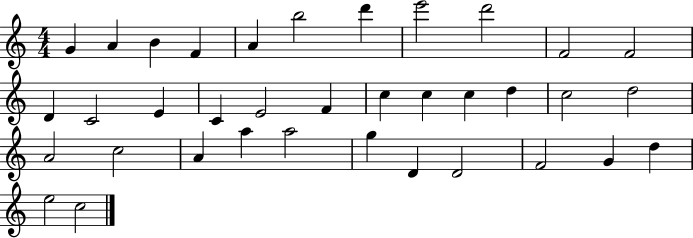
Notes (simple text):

G4/q A4/q B4/q F4/q A4/q B5/h D6/q E6/h D6/h F4/h F4/h D4/q C4/h E4/q C4/q E4/h F4/q C5/q C5/q C5/q D5/q C5/h D5/h A4/h C5/h A4/q A5/q A5/h G5/q D4/q D4/h F4/h G4/q D5/q E5/h C5/h